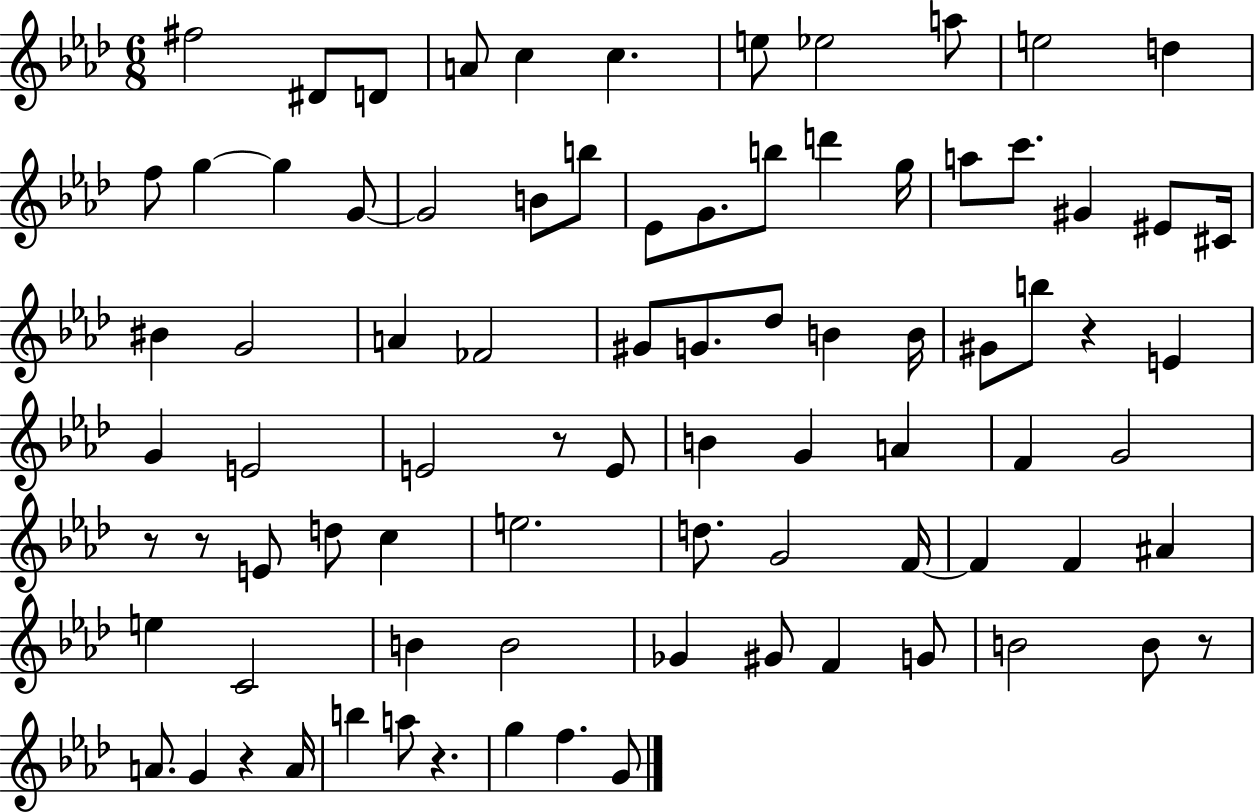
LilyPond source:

{
  \clef treble
  \numericTimeSignature
  \time 6/8
  \key aes \major
  fis''2 dis'8 d'8 | a'8 c''4 c''4. | e''8 ees''2 a''8 | e''2 d''4 | \break f''8 g''4~ g''4 g'8~ | g'2 b'8 b''8 | ees'8 g'8. b''8 d'''4 g''16 | a''8 c'''8. gis'4 eis'8 cis'16 | \break bis'4 g'2 | a'4 fes'2 | gis'8 g'8. des''8 b'4 b'16 | gis'8 b''8 r4 e'4 | \break g'4 e'2 | e'2 r8 e'8 | b'4 g'4 a'4 | f'4 g'2 | \break r8 r8 e'8 d''8 c''4 | e''2. | d''8. g'2 f'16~ | f'4 f'4 ais'4 | \break e''4 c'2 | b'4 b'2 | ges'4 gis'8 f'4 g'8 | b'2 b'8 r8 | \break a'8. g'4 r4 a'16 | b''4 a''8 r4. | g''4 f''4. g'8 | \bar "|."
}